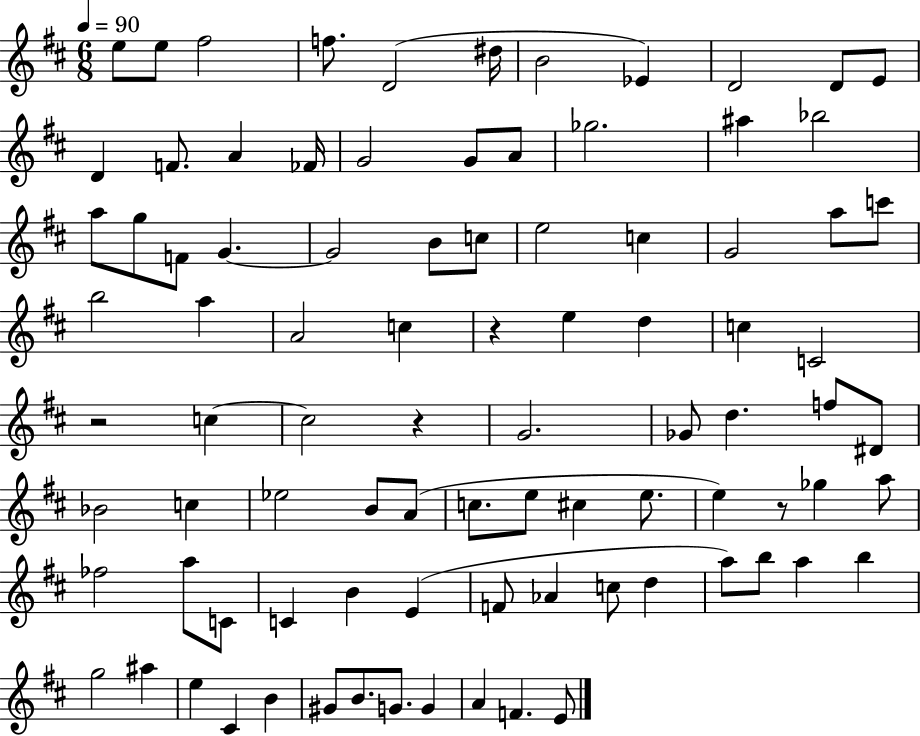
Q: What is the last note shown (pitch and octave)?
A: E4